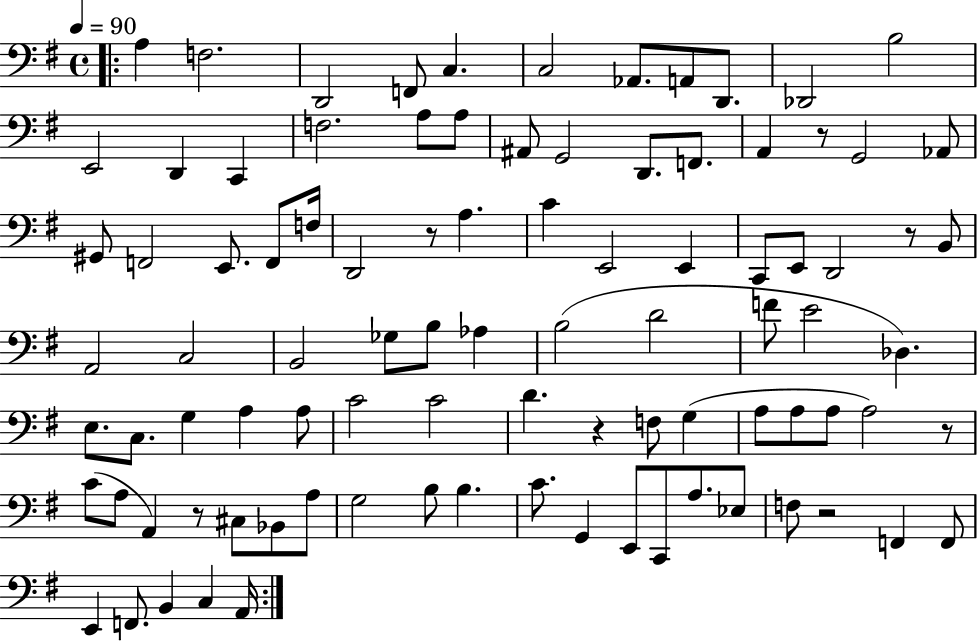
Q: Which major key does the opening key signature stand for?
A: G major